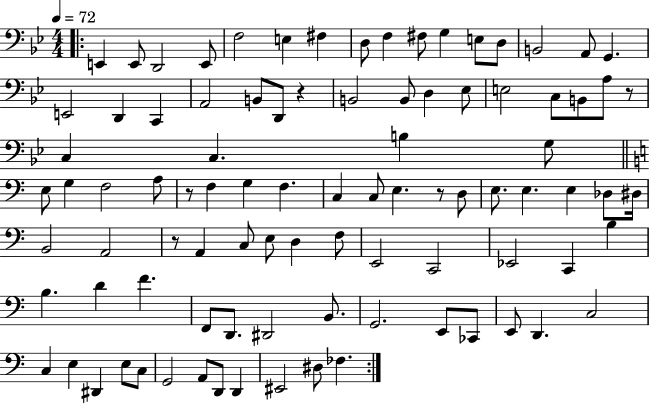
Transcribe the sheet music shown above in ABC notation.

X:1
T:
M:4/4
L:1/8
Q:1/4=72
K:Bb clef=bass
|: =E,,2 =E,, D,,4 =E,, | F,4 =E,2 ^F,2 | D, F,2 ^F, G,2 =E, D, | =B,,4 A,, G,,3 |
=E,,4 D,,2 C,,2 | A,,4 =B,, D,, z2 | =B,,4 =B,, D,2 E, | =E,4 C, =B,, A, z |
C,2 C,3 =B,2 G, ||
K:C clef=bass
E, G,2 F,4 A, | z F,2 G,2 F,3 | C,2 C, E,3 z D, | E,3/2 E,3 E,2 _D, ^D,/2 |
B,,4 A,,4 | z A,,2 C, E, D,2 F, | E,,4 C,,4 | _E,,4 C,,2 B,2 |
B,3 D2 F3 | F,, D,,3/2 ^D,,4 B,,3/2 | G,,6 E,, _C,, | E,, D,,3 C,4 |
C,2 E,2 ^D,,2 E, C, | G,,4 A,, D,, D,,2 | ^E,,4 ^D, _F,3 :|